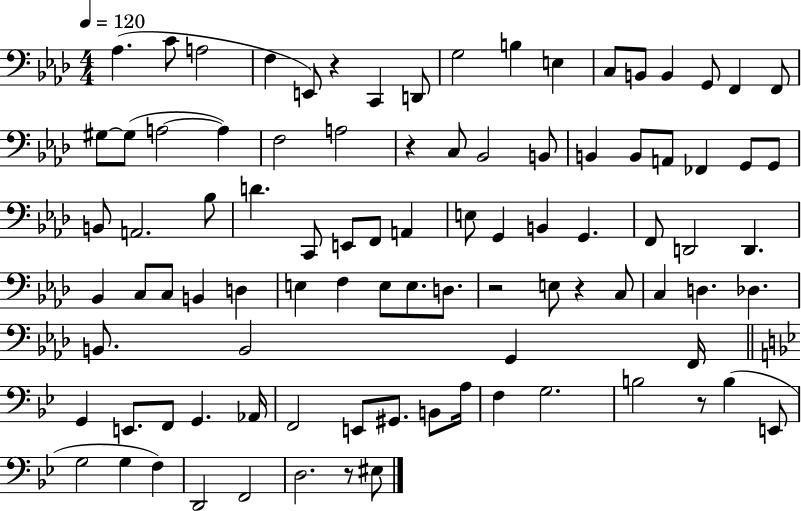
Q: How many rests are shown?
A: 6